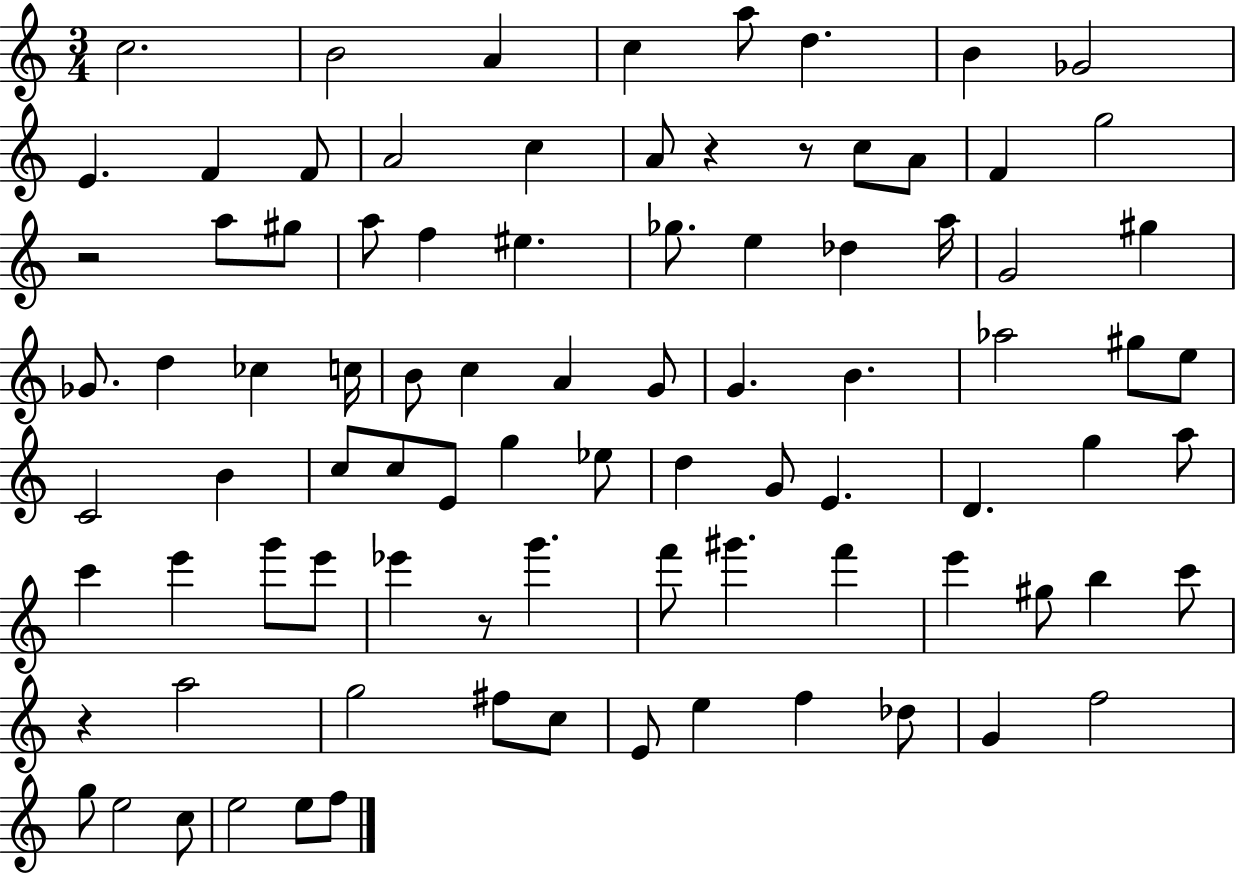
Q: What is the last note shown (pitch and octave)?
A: F5